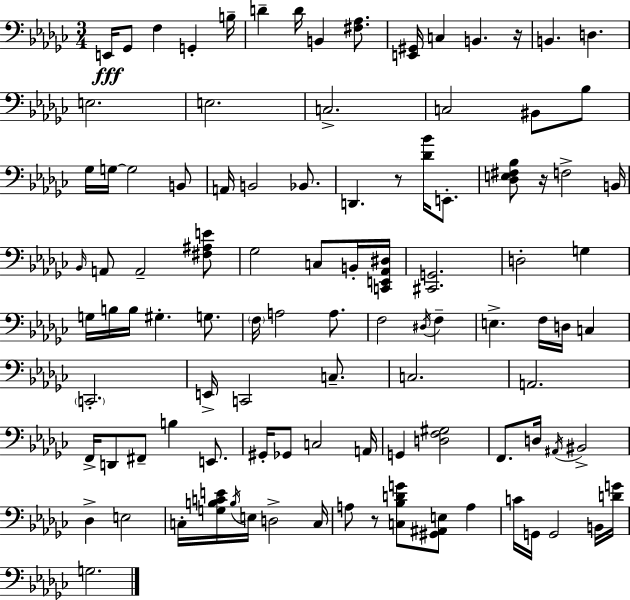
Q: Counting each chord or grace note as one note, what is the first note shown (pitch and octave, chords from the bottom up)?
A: E2